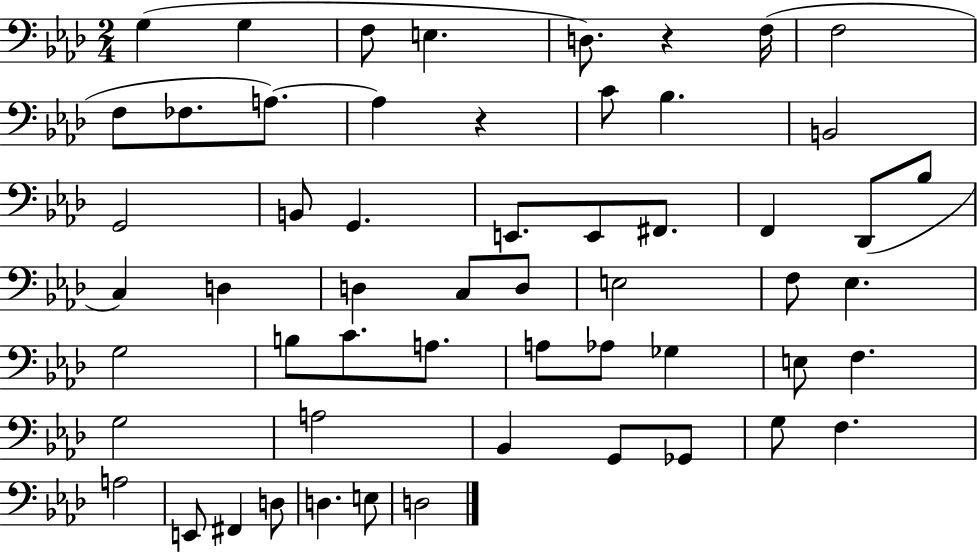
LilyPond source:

{
  \clef bass
  \numericTimeSignature
  \time 2/4
  \key aes \major
  g4( g4 | f8 e4. | d8.) r4 f16( | f2 | \break f8 fes8. a8.~) | a4 r4 | c'8 bes4. | b,2 | \break g,2 | b,8 g,4. | e,8. e,8 fis,8. | f,4 des,8( bes8 | \break c4) d4 | d4 c8 d8 | e2 | f8 ees4. | \break g2 | b8 c'8. a8. | a8 aes8 ges4 | e8 f4. | \break g2 | a2 | bes,4 g,8 ges,8 | g8 f4. | \break a2 | e,8 fis,4 d8 | d4. e8 | d2 | \break \bar "|."
}